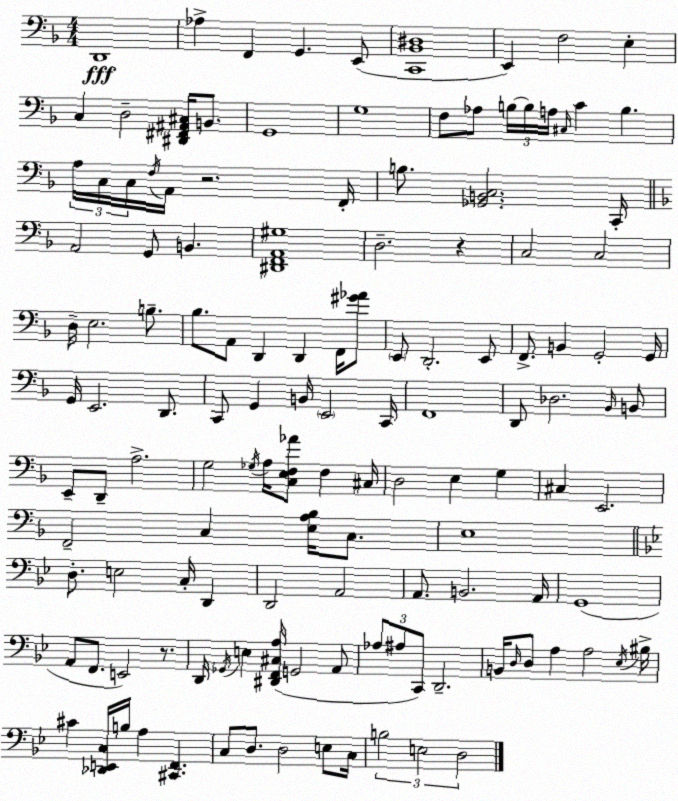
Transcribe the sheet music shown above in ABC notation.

X:1
T:
M:4/4
L:1/8
K:Dm clef=bass
!fff!D,,8 | !accent!_A,2 F,,2 G,,3 (E,, | [C,,B,,^D,]8 | E,,2) F,4 .E,2 |
C,2 !tenuto!D,4 [^D,,^F,,^A,,^C,]/2 =B,,3/2 | G,,8 | G,8 | F, _A, (3=B,/2- =B,/2 =A,/2 {^C,/2} =C2 =B,3 |
(3A,/2 C,/2 C,/2 {/F,/2} A,,/2 z6 .F,,/2 | =B,3/2 [_G,,=B,,C,]6 .C,,/2 ||
K:Dm clef=bass
A,,4 G,, =B,,3 | [^D,,F,,A,,^G,]8 | !tenuto!D,6 z2 | C,4 C,4 |
!tenuto!D,/2 E,6 !tenuto!=B,3/2 | B,3/2 A,, D,,2 D,,2 F,,/2 [^G_A] | E,, .D,,6 E,, | !accent!F,,3/2 =B,,2 .G,,4 G,,/2 |
G,,/2 E,,6 D,,3/2 | C,, G,,2 =B,,/2 E,,4 C,,/2 | F,,8 | D,, _D,6 {B,,/2} =B,, |
!tenuto!E,, !tenuto!D,, !accent!A,6 | G,4 {/_G,/2} A,/2 [C,E,F,_A] F,2 ^C,/2 | D,4 E,2 G,2 | ^C,2 E,,6 |
!tenuto!F,,4 C,2 [E,A,B,]/2 C,3/2 | E,8 ||
K:Bb clef=bass
.D,3/2 =E,4 .C,/2 D,,2 | D,,4 A,,4 | A,,3/2 =B,,6 A,,/2 | (G,,8 |
A,, F,,3/2 =E,,4) z3/2 | D,,/2 {/_G,,/2} =E,2 ([^D,,F,,^C,A,]/2 =G,,4 A,, | (3_A, ^A, C,,) !tenuto!D,,6 | =B,,/2 {D,/2} D, A,2 A,4 {/E,/2} !accent!^B,/2 |
^C2 [_D,,=E,,=C,]/2 =B,/2 A,2 [^C,,F,,]3 | C, D,3/2 D,4 =E, C,/2 | (3=B,4 =E,4 D,4 |]